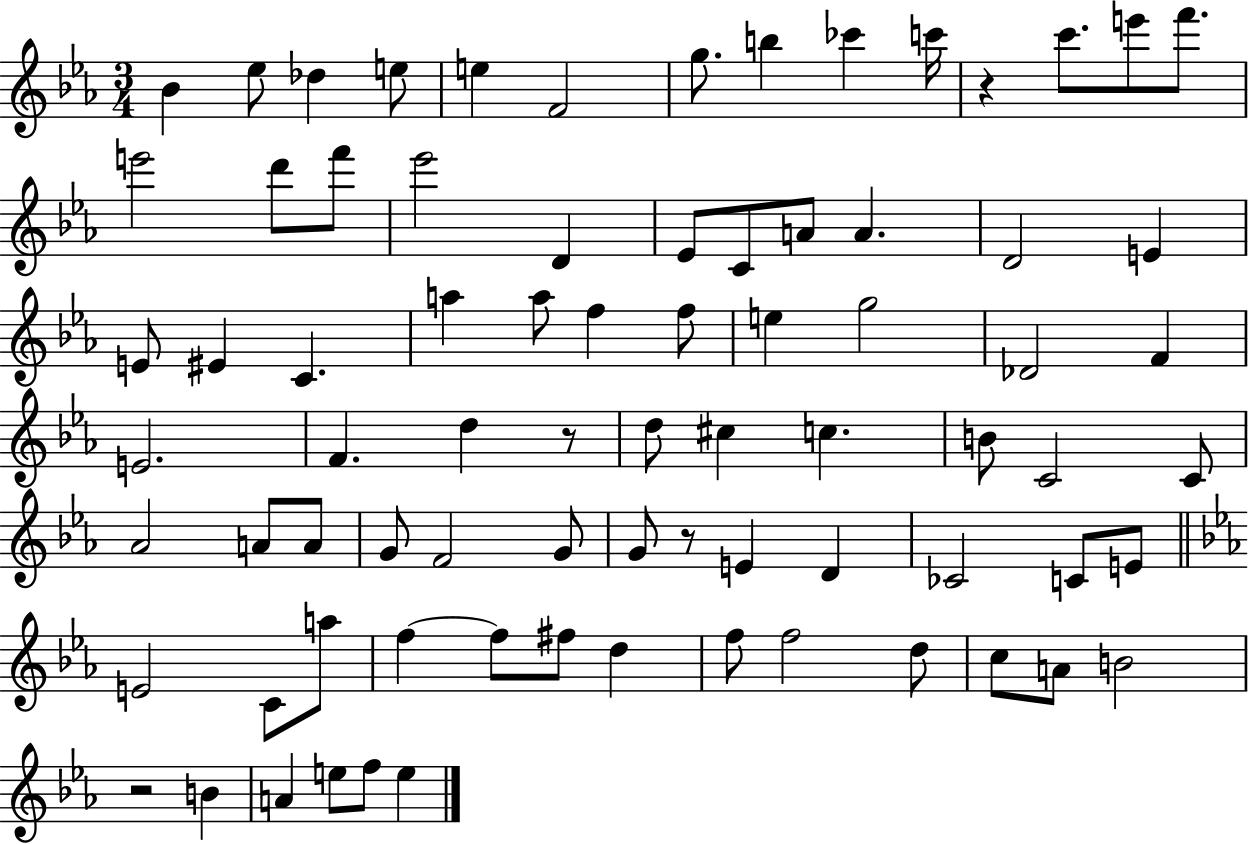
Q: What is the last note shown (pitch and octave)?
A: E5